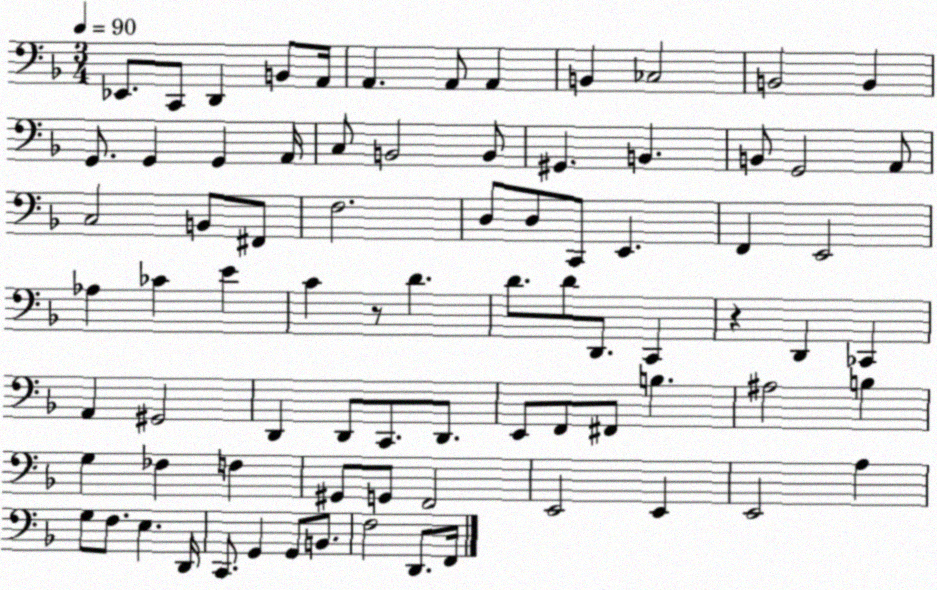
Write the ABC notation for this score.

X:1
T:
M:3/4
L:1/8
Q:1/4=90
K:F clef=bass
_E,,3/2 C,, D,,2 =B,, A,,/2 | A,,3 A,, A,,2 | =B,,2 _C,4 | =B,,4 =B,,2 |
G,,3/2 G,,2 G,,2 A,,/2 | C, =B,,4 =B,, | ^G,,3 =B,,3 | =B,, G,,4 A,, |
C,4 =B,, ^F,, | F,6 | D, D, C,, E,,3 | F,,2 E,,4 |
_A,2 _C2 E2 | C2 z D3 | D3/2 D D,,3/2 C,,2 | z2 D,,2 _C,,2 |
A,,2 ^G,,4 | D,,2 D,, C,,3/2 D,,3/2 | E,, F,, ^F,, =B,3 | ^A,4 =B,2 |
G,2 _F,2 =F,2 | ^G,, =G,, F,,4 | E,,4 E,,2 | E,,4 A,2 |
G, F,3/2 E,3 D,,/2 | C,,3/2 G,,2 G,, =B,,3/2 | F,4 D,,3/2 F,,/2 |]